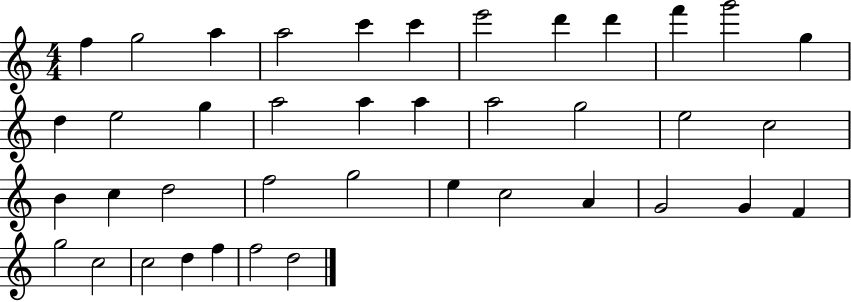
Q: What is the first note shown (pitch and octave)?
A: F5